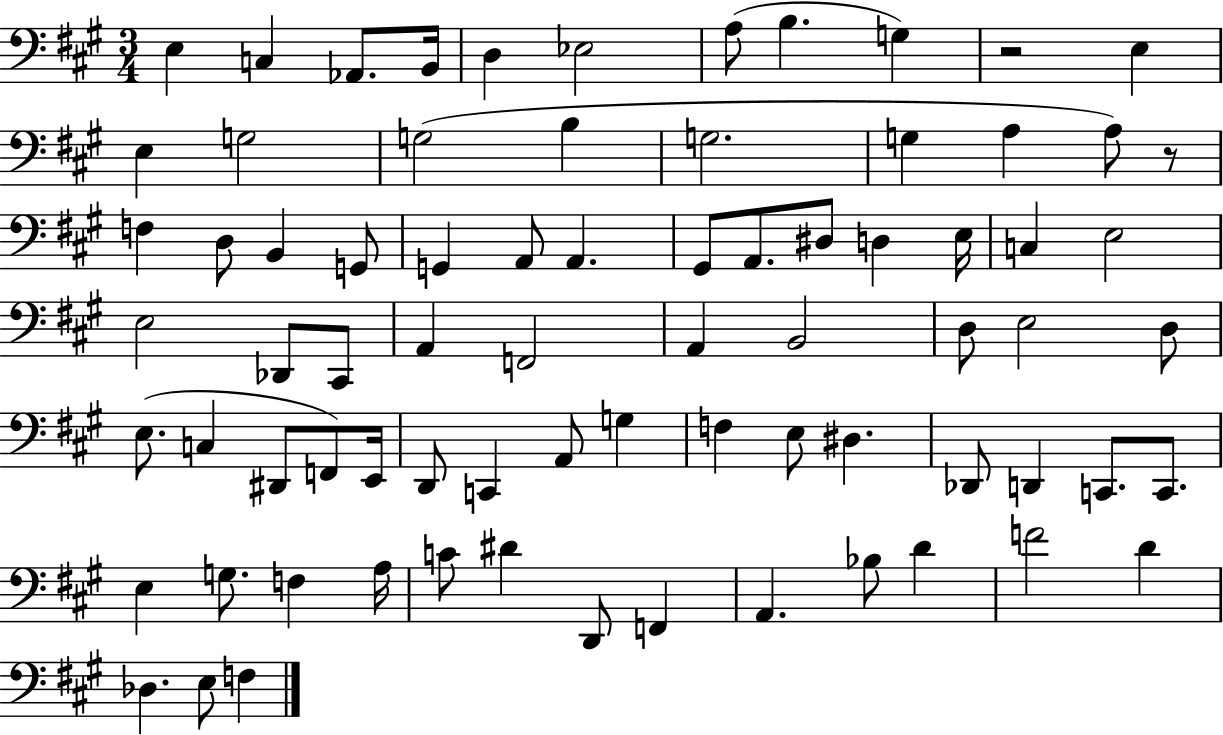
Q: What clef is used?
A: bass